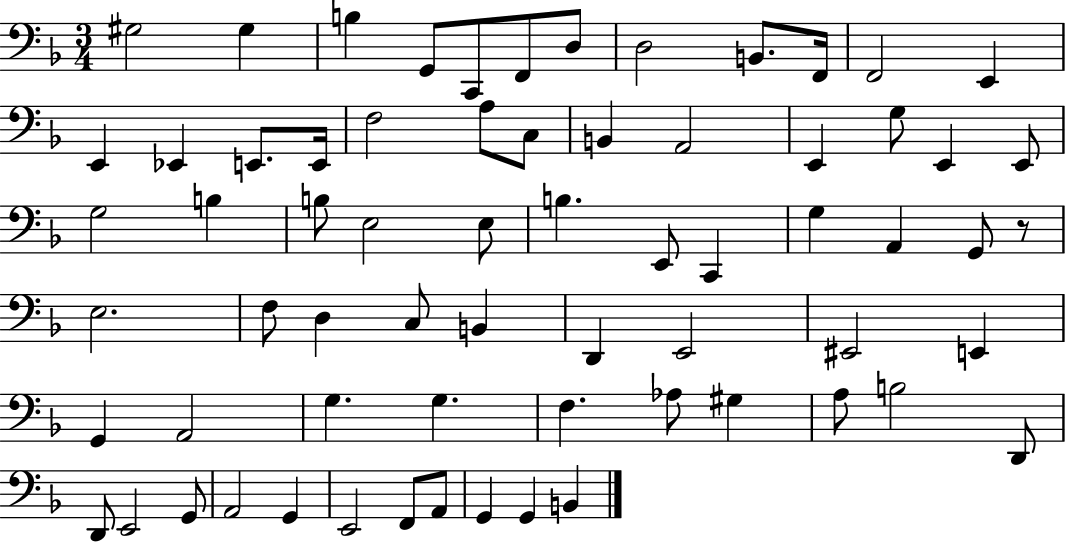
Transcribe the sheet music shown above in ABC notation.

X:1
T:
M:3/4
L:1/8
K:F clef=bass
^G,4 ^G,2 | =B,2 G,, C,, F,, D, | D,4 =B,,3/2 F,,/2 | F,,4 E,,2 |
E,,2 _E,,2 =E,,3/2 =E,,/2 | F,4 A, C, | =B,,2 A,,4 | E,,2 G, E,,2 E,, |
G,4 =B,2 | =B, E,4 E, | =B,3 E,, C,,2 | G,2 A,,2 G,, z |
E,6 | F, D,2 C, =B,,2 | D,,2 E,,4 | ^E,,4 =E,,2 |
G,,2 A,,4 | G,3 G,3 | F,3 _A, ^G,2 | A, =B,4 D,, |
D,, E,,4 G,, | A,,4 G,,2 | E,,4 F,, A,, | G,,2 G,,2 =B,,2 |]